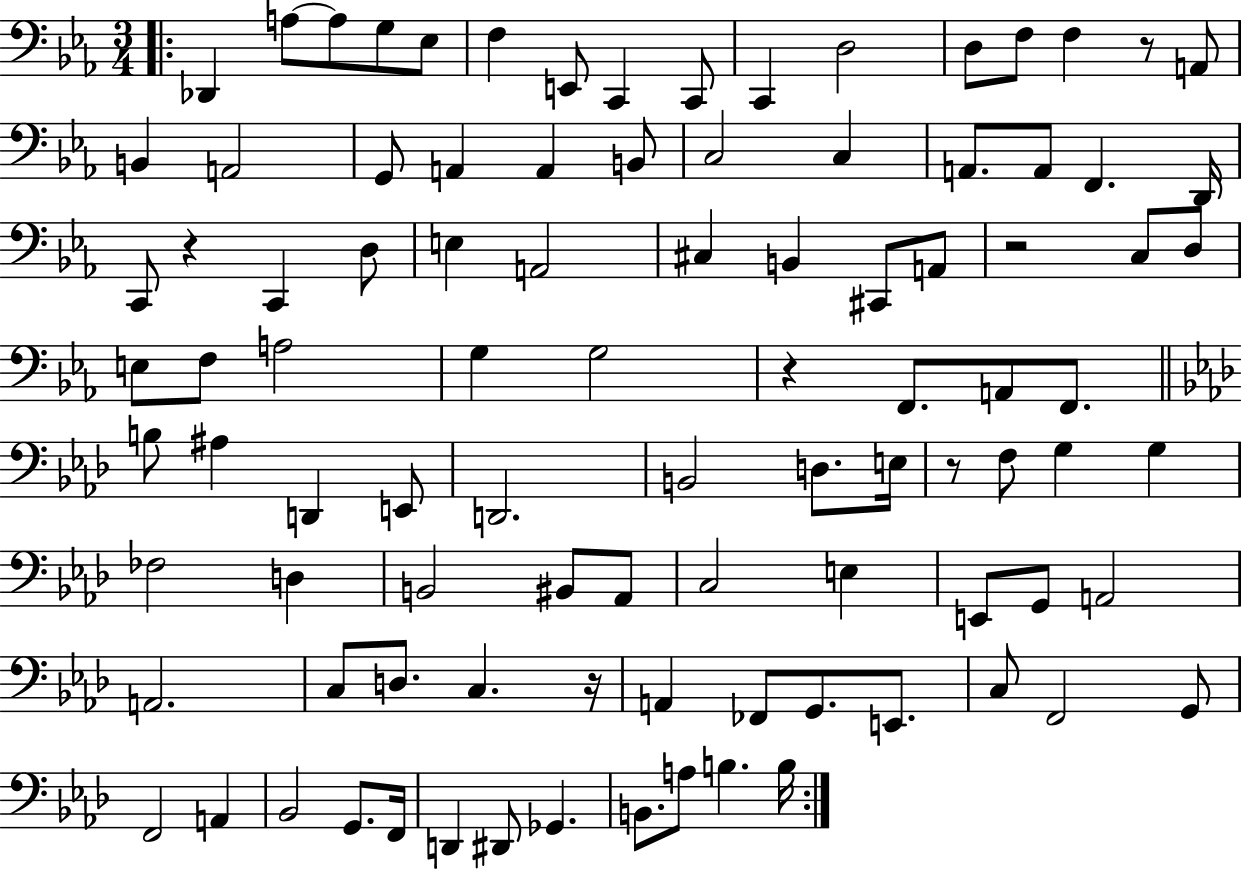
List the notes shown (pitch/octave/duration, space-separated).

Db2/q A3/e A3/e G3/e Eb3/e F3/q E2/e C2/q C2/e C2/q D3/h D3/e F3/e F3/q R/e A2/e B2/q A2/h G2/e A2/q A2/q B2/e C3/h C3/q A2/e. A2/e F2/q. D2/s C2/e R/q C2/q D3/e E3/q A2/h C#3/q B2/q C#2/e A2/e R/h C3/e D3/e E3/e F3/e A3/h G3/q G3/h R/q F2/e. A2/e F2/e. B3/e A#3/q D2/q E2/e D2/h. B2/h D3/e. E3/s R/e F3/e G3/q G3/q Fb3/h D3/q B2/h B#2/e Ab2/e C3/h E3/q E2/e G2/e A2/h A2/h. C3/e D3/e. C3/q. R/s A2/q Fb2/e G2/e. E2/e. C3/e F2/h G2/e F2/h A2/q Bb2/h G2/e. F2/s D2/q D#2/e Gb2/q. B2/e. A3/e B3/q. B3/s